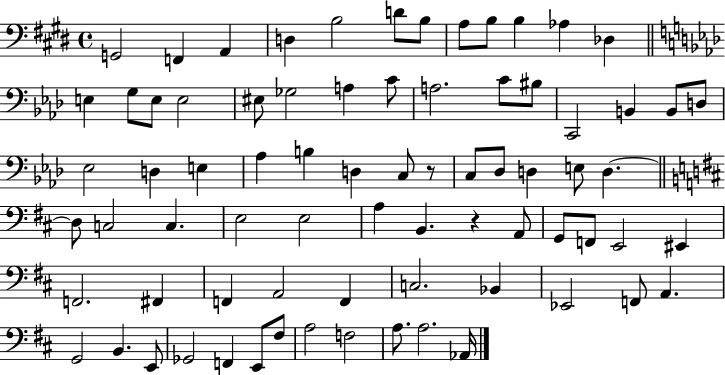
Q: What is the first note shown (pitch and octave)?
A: G2